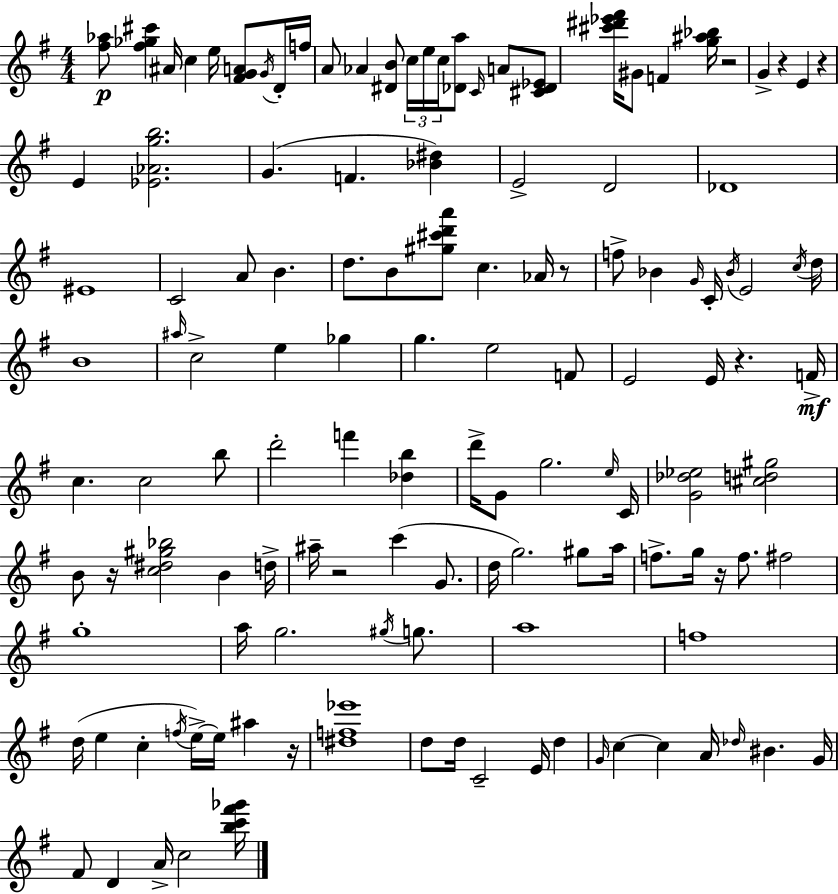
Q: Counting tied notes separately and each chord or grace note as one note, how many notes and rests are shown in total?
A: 130